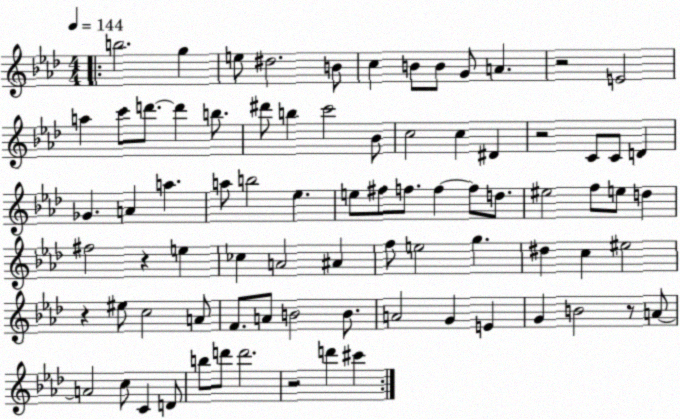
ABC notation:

X:1
T:
M:4/4
L:1/8
Q:1/4=144
K:Ab
|: =b6 g2 | =e ^d6 =B | c2 =B =B G =A3 | z4 =E4 |
=a2 c' =d'3/2- =d'2 =b3/2 | ^d' =b2 c'4 _B | c4 c2 ^D2 | z4 C C =D2 |
_G3 =A2 =a3 | =a =b4 e3 | =e ^f =f3/2 =f2- =f =d3/2 | ^e4 f =e =d2 |
^f4 z2 =e2 | _c2 =A4 ^A2 | f =e4 g3 | ^d2 c2 ^e4 |
z2 ^e c4 =A | F3/2 =A =B4 =B3/2 | =A4 G2 =E2 | G2 =B4 z =A- |
=A4 c C2 =D | =b =d' =d'6 | z4 =d'2 ^c'2 :|